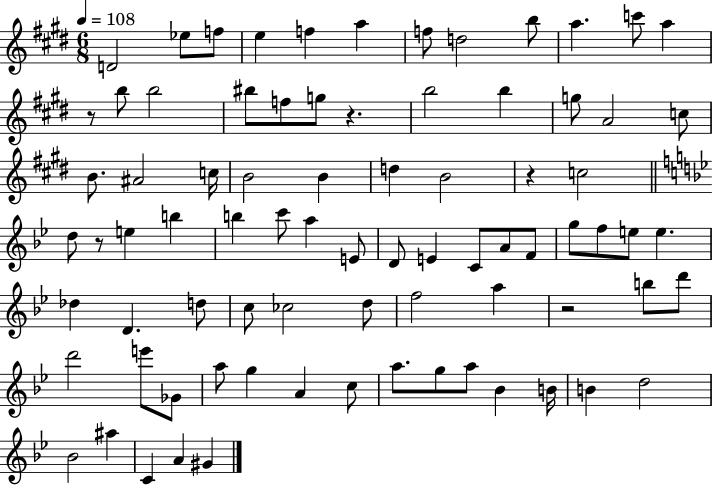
D4/h Eb5/e F5/e E5/q F5/q A5/q F5/e D5/h B5/e A5/q. C6/e A5/q R/e B5/e B5/h B#5/e F5/e G5/e R/q. B5/h B5/q G5/e A4/h C5/e B4/e. A#4/h C5/s B4/h B4/q D5/q B4/h R/q C5/h D5/e R/e E5/q B5/q B5/q C6/e A5/q E4/e D4/e E4/q C4/e A4/e F4/e G5/e F5/e E5/e E5/q. Db5/q D4/q. D5/e C5/e Cb5/h D5/e F5/h A5/q R/h B5/e D6/e D6/h E6/e Gb4/e A5/e G5/q A4/q C5/e A5/e. G5/e A5/e Bb4/q B4/s B4/q D5/h Bb4/h A#5/q C4/q A4/q G#4/q